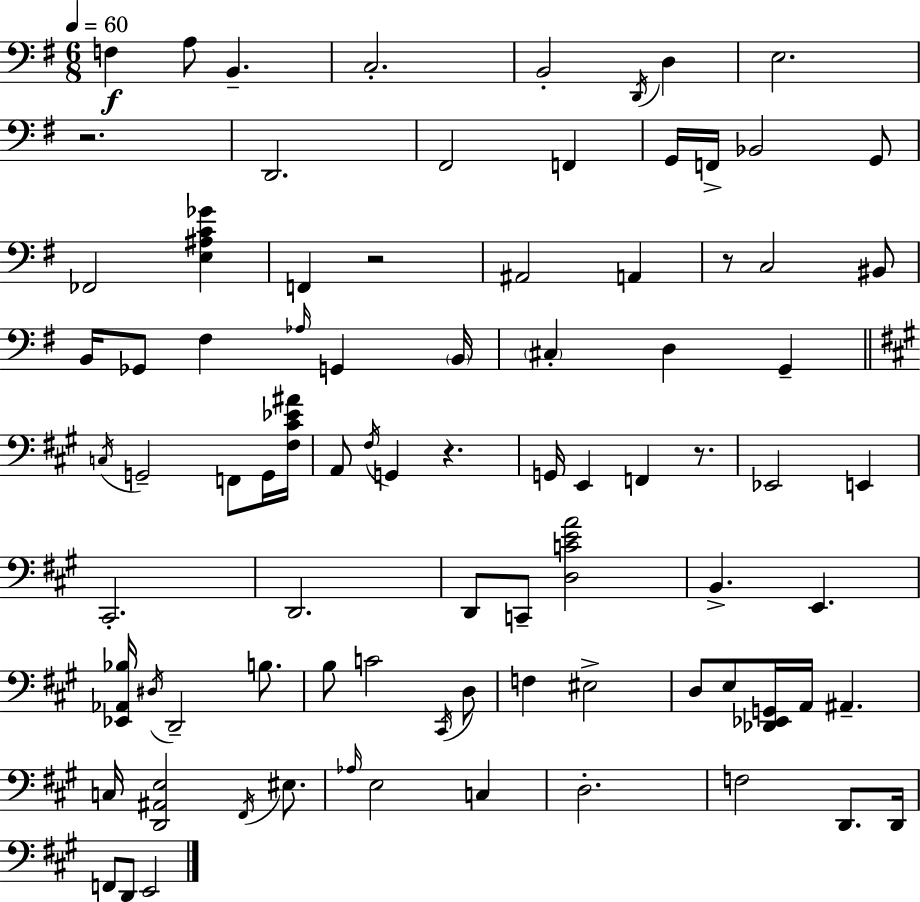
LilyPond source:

{
  \clef bass
  \numericTimeSignature
  \time 6/8
  \key e \minor
  \tempo 4 = 60
  f4\f a8 b,4.-- | c2.-. | b,2-. \acciaccatura { d,16 } d4 | e2. | \break r2. | d,2. | fis,2 f,4 | g,16 f,16-> bes,2 g,8 | \break fes,2 <e ais c' ges'>4 | f,4 r2 | ais,2 a,4 | r8 c2 bis,8 | \break b,16 ges,8 fis4 \grace { aes16 } g,4 \parenthesize b,16 | \parenthesize cis4-. d4 g,4-- | \bar "||" \break \key a \major \acciaccatura { c16 } g,2-- f,8 g,16 <fis cis' ees' ais'>16 | a,8 \acciaccatura { fis16 } g,4 r4. | g,16 e,4 f,4 r8. | ees,2 e,4 | \break cis,2.-. | d,2. | d,8 c,8-- <d c' e' a'>2 | b,4.-> e,4. | \break <ees, aes, bes>16 \acciaccatura { dis16 } d,2-- b8. | b8 c'2 \acciaccatura { cis,16 } d8 | f4 eis2-> | d8 e8 <des, ees, g,>16 a,16 ais,4.-- | \break c16 <d, ais, e>2 \acciaccatura { fis,16 } eis8. | \grace { aes16 } e2 c4 | d2.-. | f2 d,8. d,16 | \break f,8 d,8 e,2 | \bar "|."
}